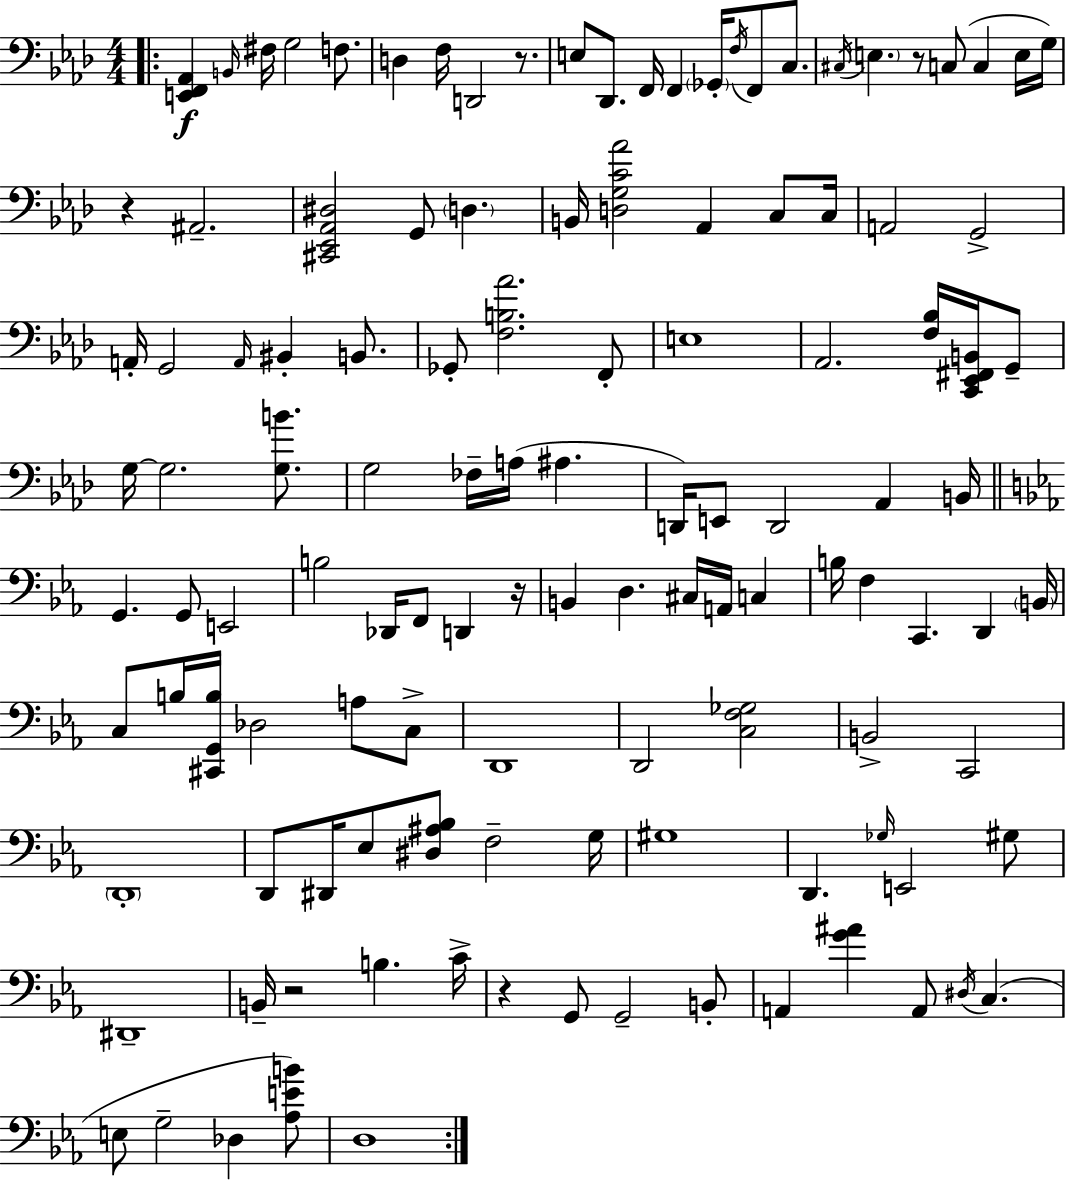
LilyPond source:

{
  \clef bass
  \numericTimeSignature
  \time 4/4
  \key aes \major
  \repeat volta 2 { \bar ".|:" <e, f, aes,>4\f \grace { b,16 } fis16 g2 f8. | d4 f16 d,2 r8. | e8 des,8. f,16 f,4 \parenthesize ges,16-. \acciaccatura { f16 } f,8 c8. | \acciaccatura { cis16 } \parenthesize e4. r8 c8( c4 e16 g16) | \break r4 ais,2.-- | <cis, ees, aes, dis>2 g,8 \parenthesize d4. | b,16 <d g c' aes'>2 aes,4 c8 c16 | a,2 g,2-> | \break a,16-. g,2 \grace { a,16 } bis,4-. b,8. | ges,8-. <f b aes'>2. f,8-. | e1 | aes,2. <f bes>16 <c, ees, fis, b,>16 g,8-- | \break g16~ g2. <g b'>8. | g2 fes16-- a16( ais4. | d,16) e,8 d,2 aes,4 b,16 | \bar "||" \break \key c \minor g,4. g,8 e,2 | b2 des,16 f,8 d,4 r16 | b,4 d4. cis16 a,16 c4 | b16 f4 c,4. d,4 \parenthesize b,16 | \break c8 b16 <cis, g, b>16 des2 a8 c8-> | d,1 | d,2 <c f ges>2 | b,2-> c,2 | \break \parenthesize d,1-. | d,8 dis,16 ees8 <dis ais bes>8 f2-- g16 | gis1 | d,4. \grace { ges16 } e,2 gis8 | \break dis,1-- | b,16-- r2 b4. c'16-> | r4 g,8 g,2-- b,8-. | a,4 <g' ais'>4 a,8 \acciaccatura { dis16 }( c4. | \break e8 g2-- des4 <aes e' b'>8) | d1 | }
}